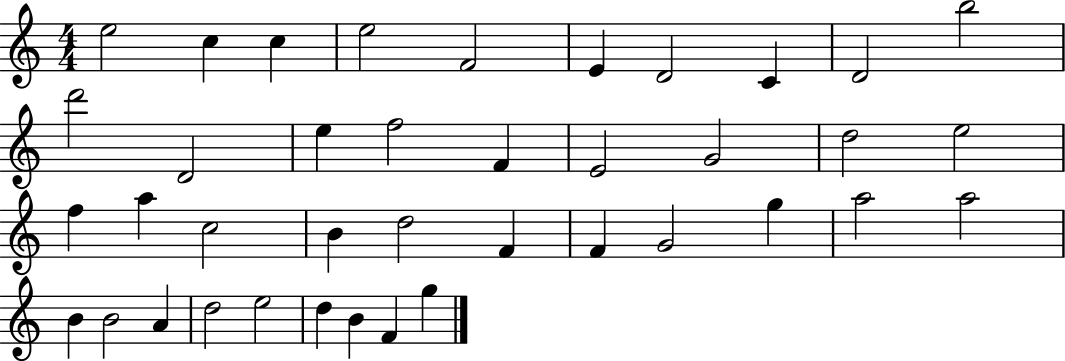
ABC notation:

X:1
T:
M:4/4
L:1/8
K:C
e4 c2 c2 | e4 F4 | E2 D4 C2 | D4 b4 |
d'4 D4 | e2 f4 F2 | E4 G4 | d4 e4 |
f2 a2 c4 | B2 d4 F2 | F2 G4 g2 | a4 a4 |
B2 B4 A2 | d4 e4 | d2 B2 F2 g2 |]